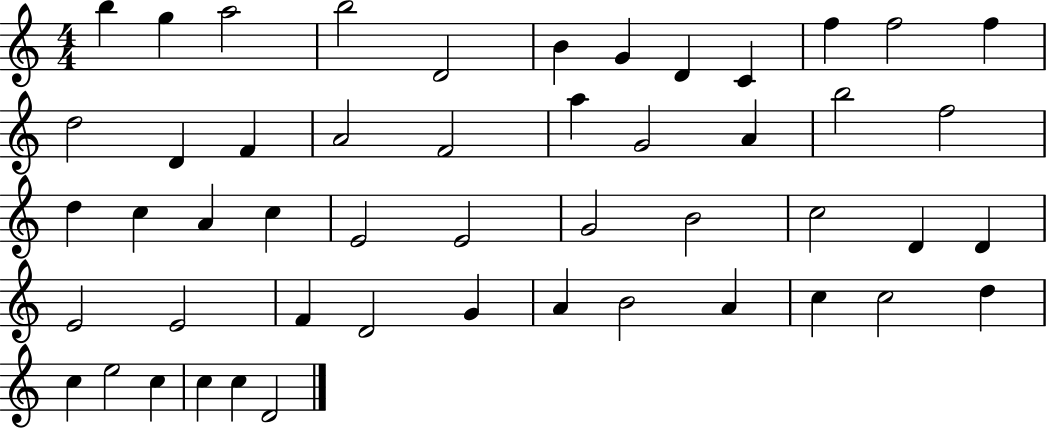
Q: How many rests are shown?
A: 0